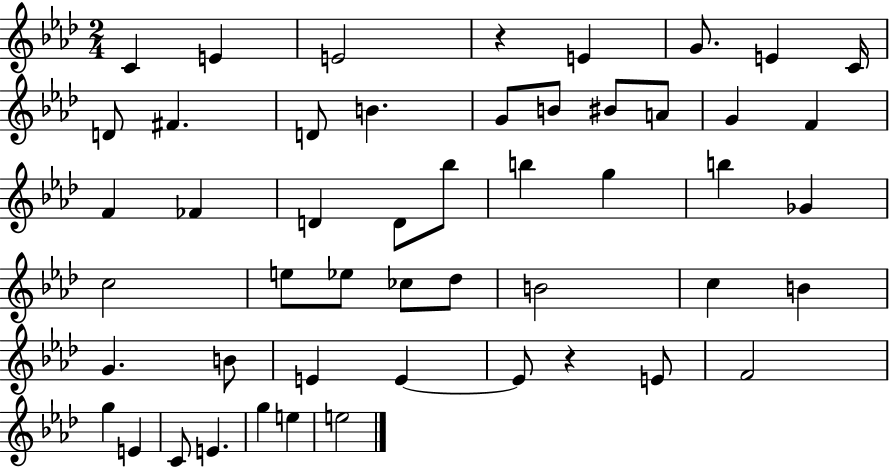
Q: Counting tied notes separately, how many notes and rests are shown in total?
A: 50